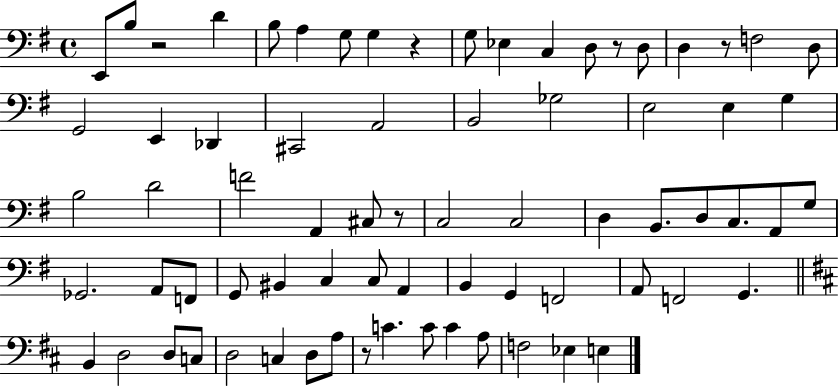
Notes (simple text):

E2/e B3/e R/h D4/q B3/e A3/q G3/e G3/q R/q G3/e Eb3/q C3/q D3/e R/e D3/e D3/q R/e F3/h D3/e G2/h E2/q Db2/q C#2/h A2/h B2/h Gb3/h E3/h E3/q G3/q B3/h D4/h F4/h A2/q C#3/e R/e C3/h C3/h D3/q B2/e. D3/e C3/e. A2/e G3/e Gb2/h. A2/e F2/e G2/e B#2/q C3/q C3/e A2/q B2/q G2/q F2/h A2/e F2/h G2/q. B2/q D3/h D3/e C3/e D3/h C3/q D3/e A3/e R/e C4/q. C4/e C4/q A3/e F3/h Eb3/q E3/q